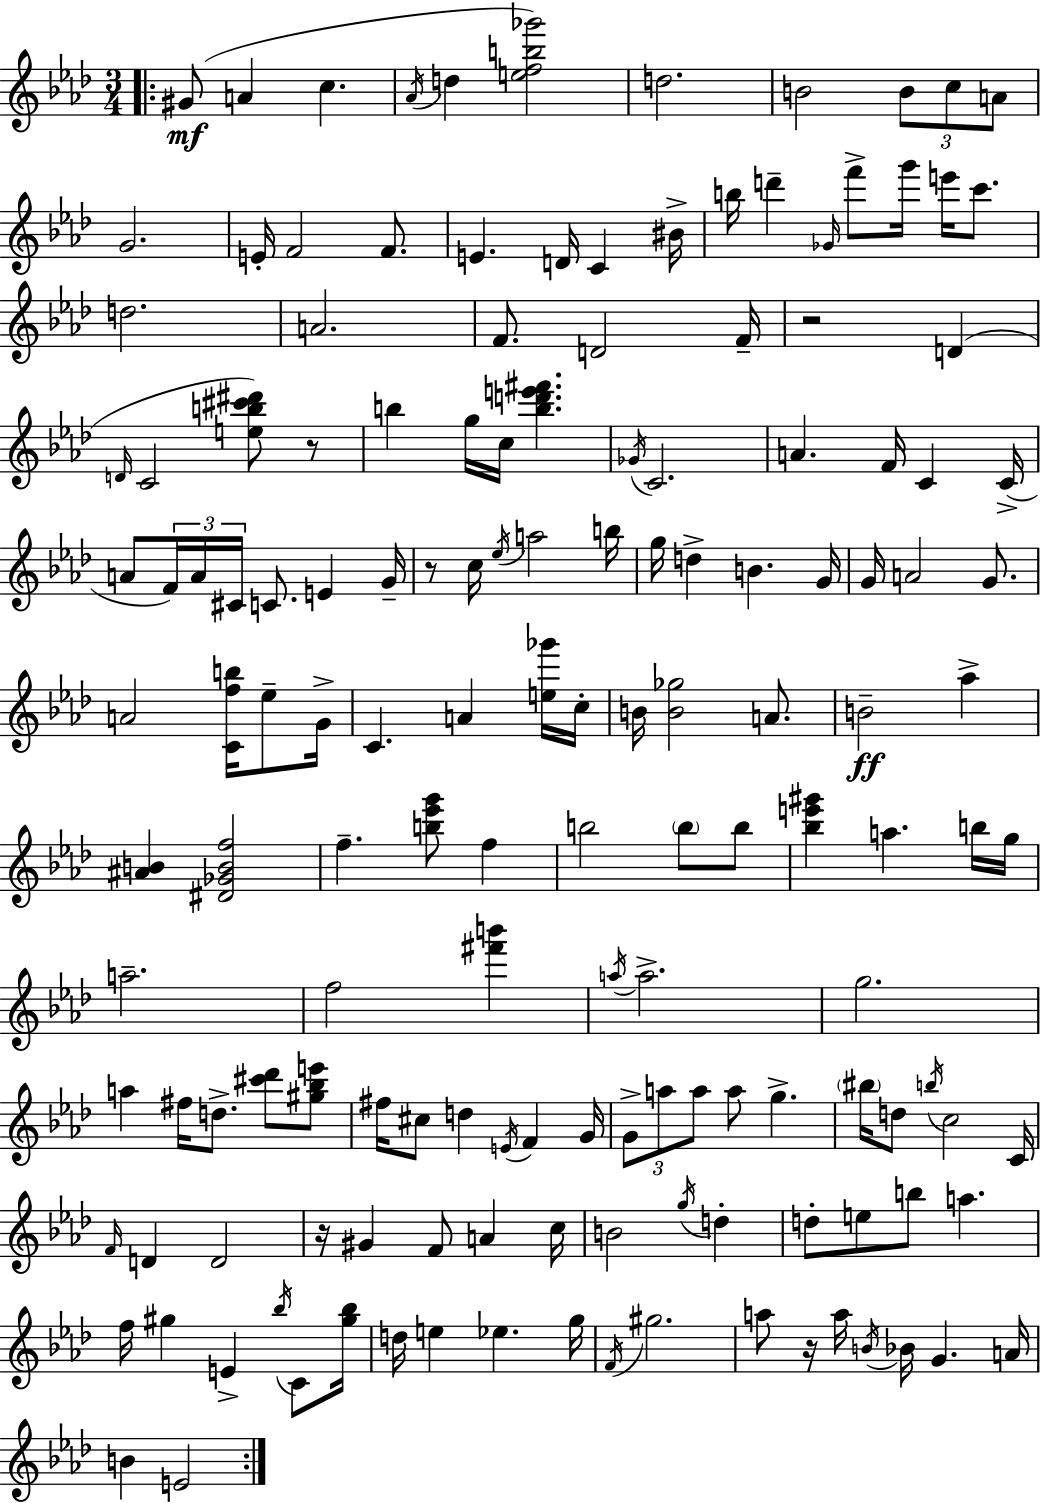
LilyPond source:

{
  \clef treble
  \numericTimeSignature
  \time 3/4
  \key aes \major
  \repeat volta 2 { \bar ".|:" gis'8(\mf a'4 c''4. | \acciaccatura { aes'16 } d''4 <e'' f'' b'' ges'''>2) | d''2. | b'2 \tuplet 3/2 { b'8 c''8 a'8 } | \break g'2. | e'16-. f'2 f'8. | e'4. d'16 c'4 bis'16-> | b''16 d'''4-- \grace { ges'16 } f'''8-> g'''16 e'''16 c'''8. | \break d''2. | a'2. | f'8. d'2 f'16-- | r2 d'4( | \break \grace { d'16 } c'2 <e'' b'' cis''' dis'''>8) r8 | b''4 g''16 c''16 <b'' d''' e''' fis'''>4. | \acciaccatura { ges'16 } c'2. | a'4. f'16 c'4 c'16->( | \break a'8 \tuplet 3/2 { f'16) a'16 cis'16 } c'8. e'4 g'16-- | r8 c''16 \acciaccatura { ees''16 } a''2 b''16 | g''16 d''4-> b'4. g'16 | g'16 a'2 g'8. | \break a'2 <c' f'' b''>16 ees''8-- g'16-> | c'4. a'4 <e'' ges'''>16 c''16-. | b'16 <b' ges''>2 a'8. | b'2--\ff aes''4-> | \break <ais' b'>4 <dis' ges' b' f''>2 | f''4.-- <b'' ees''' g'''>8 f''4 | b''2 \parenthesize b''8 b''8 | <bes'' e''' gis'''>4 a''4. b''16 g''16 | \break a''2.-- | f''2 <fis''' b'''>4 | \acciaccatura { a''16 } a''2.-> | g''2. | \break a''4 fis''16 d''8.-> <cis''' des'''>8 <gis'' bes'' e'''>8 | fis''16 cis''8 d''4 \acciaccatura { e'16 } f'4 g'16 | \tuplet 3/2 { g'8-> a''8 a''8 } a''8 g''4.-> | \parenthesize bis''16 d''8 \acciaccatura { b''16 } c''2 c'16 | \break \grace { f'16 } d'4 d'2 | r16 gis'4 f'8 a'4 c''16 | b'2 \acciaccatura { g''16 } d''4-. | d''8-. e''8 b''8 a''4. | \break f''16 gis''4 e'4-> \acciaccatura { bes''16 } c'8 <gis'' bes''>16 | d''16 e''4 ees''4. g''16 | \acciaccatura { f'16 } gis''2. | a''8 r16 a''16 \acciaccatura { b'16 } bes'16 g'4. a'16 | \break b'4 e'2 | }
}